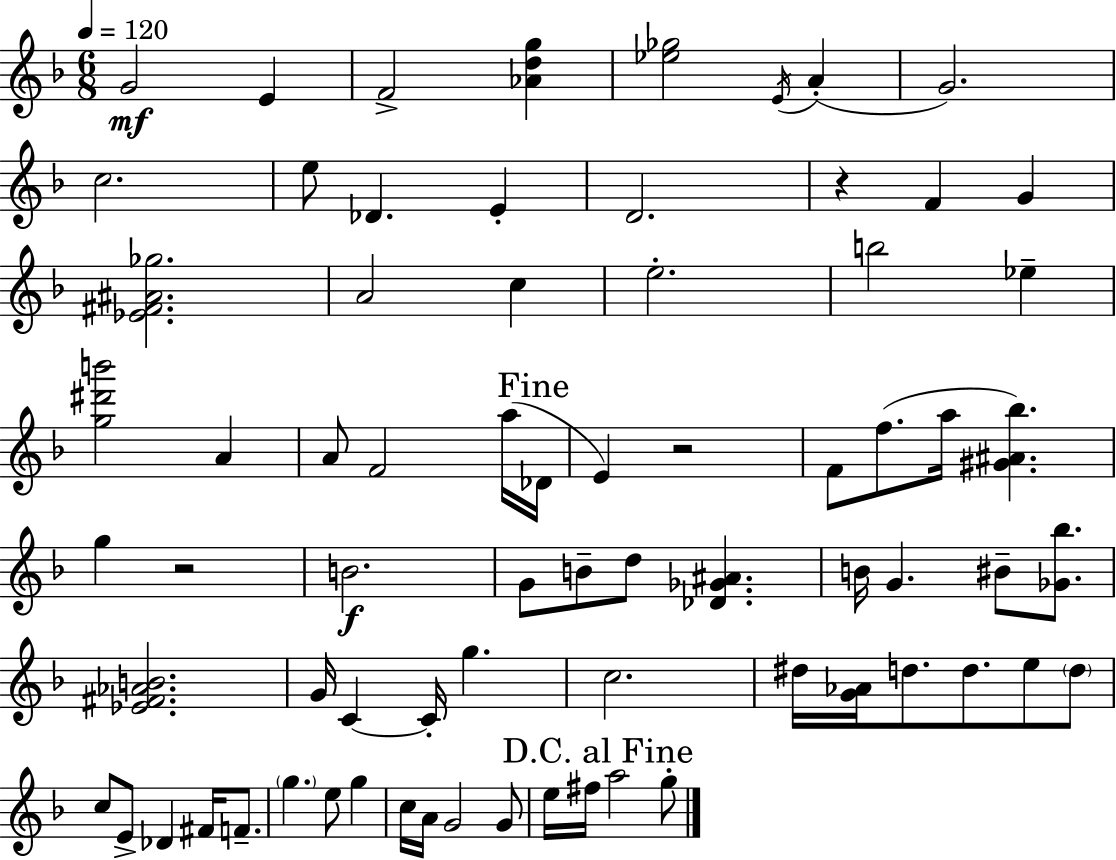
{
  \clef treble
  \numericTimeSignature
  \time 6/8
  \key d \minor
  \tempo 4 = 120
  g'2\mf e'4 | f'2-> <aes' d'' g''>4 | <ees'' ges''>2 \acciaccatura { e'16 }( a'4-. | g'2.) | \break c''2. | e''8 des'4. e'4-. | d'2. | r4 f'4 g'4 | \break <ees' fis' ais' ges''>2. | a'2 c''4 | e''2.-. | b''2 ees''4-- | \break <g'' dis''' b'''>2 a'4 | a'8 f'2 a''16( des'16 | \once \override Score.RehearsalMark.break-visibility = #begin-of-line-invisible \once \override Score.RehearsalMark.self-alignment-X = #RIGHT \mark "Fine" e'4) r2 | f'8 f''8.( a''16 <gis' ais' bes''>4.) | \break g''4 r2 | b'2.\f | g'8 b'8-- d''8 <des' ges' ais'>4. | b'16 g'4. bis'8-- <ges' bes''>8. | \break <ees' fis' aes' b'>2. | g'16 c'4~ c'16-. g''4. | c''2. | dis''16 <g' aes'>16 d''8. d''8. e''8 \parenthesize d''8 | \break c''8 e'8-> des'4 fis'16 f'8.-- | \parenthesize g''4. e''8 g''4 | c''16 a'16 g'2 g'8 | e''16 fis''16 a''2 g''8-. | \break \once \override Score.RehearsalMark.break-visibility = #begin-of-line-invisible \once \override Score.RehearsalMark.self-alignment-X = #RIGHT \mark "D.C. al Fine" \bar "|."
}